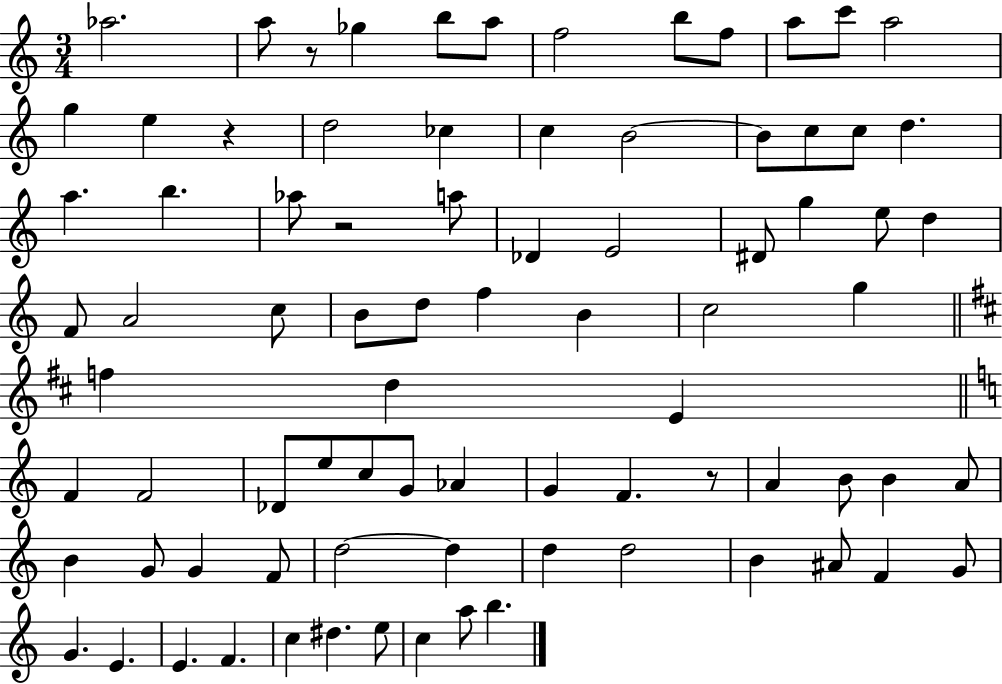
{
  \clef treble
  \numericTimeSignature
  \time 3/4
  \key c \major
  aes''2. | a''8 r8 ges''4 b''8 a''8 | f''2 b''8 f''8 | a''8 c'''8 a''2 | \break g''4 e''4 r4 | d''2 ces''4 | c''4 b'2~ | b'8 c''8 c''8 d''4. | \break a''4. b''4. | aes''8 r2 a''8 | des'4 e'2 | dis'8 g''4 e''8 d''4 | \break f'8 a'2 c''8 | b'8 d''8 f''4 b'4 | c''2 g''4 | \bar "||" \break \key d \major f''4 d''4 e'4 | \bar "||" \break \key c \major f'4 f'2 | des'8 e''8 c''8 g'8 aes'4 | g'4 f'4. r8 | a'4 b'8 b'4 a'8 | \break b'4 g'8 g'4 f'8 | d''2~ d''4 | d''4 d''2 | b'4 ais'8 f'4 g'8 | \break g'4. e'4. | e'4. f'4. | c''4 dis''4. e''8 | c''4 a''8 b''4. | \break \bar "|."
}